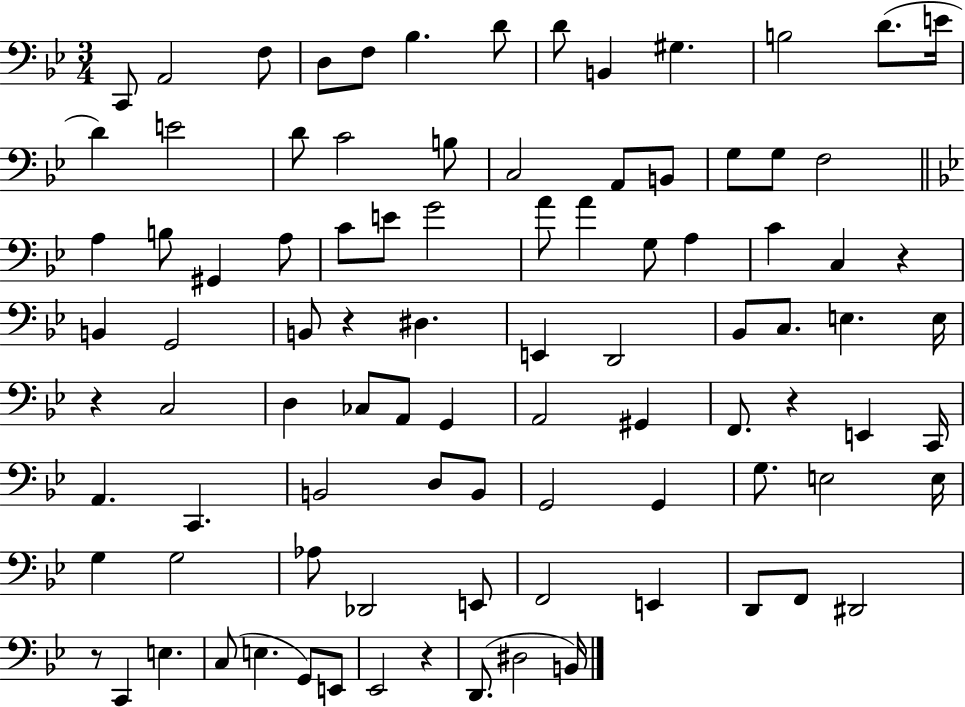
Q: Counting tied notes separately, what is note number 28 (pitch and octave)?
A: A3